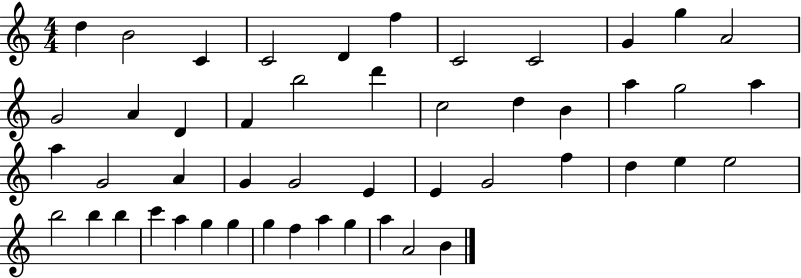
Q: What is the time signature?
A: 4/4